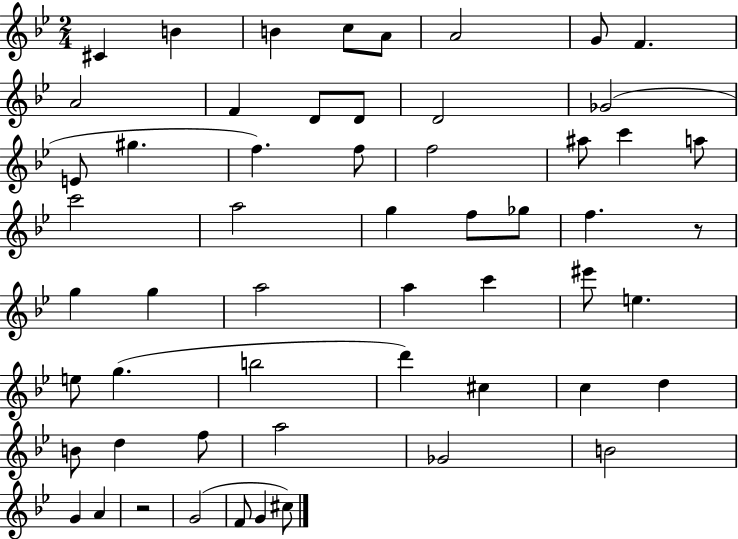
{
  \clef treble
  \numericTimeSignature
  \time 2/4
  \key bes \major
  cis'4 b'4 | b'4 c''8 a'8 | a'2 | g'8 f'4. | \break a'2 | f'4 d'8 d'8 | d'2 | ges'2( | \break e'8 gis''4. | f''4.) f''8 | f''2 | ais''8 c'''4 a''8 | \break c'''2 | a''2 | g''4 f''8 ges''8 | f''4. r8 | \break g''4 g''4 | a''2 | a''4 c'''4 | eis'''8 e''4. | \break e''8 g''4.( | b''2 | d'''4) cis''4 | c''4 d''4 | \break b'8 d''4 f''8 | a''2 | ges'2 | b'2 | \break g'4 a'4 | r2 | g'2( | f'8 g'4 cis''8) | \break \bar "|."
}